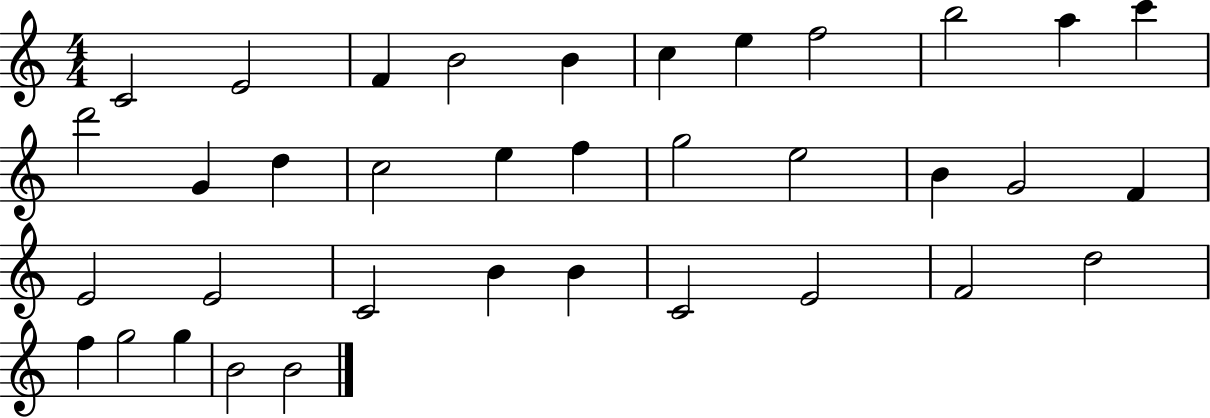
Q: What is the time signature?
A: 4/4